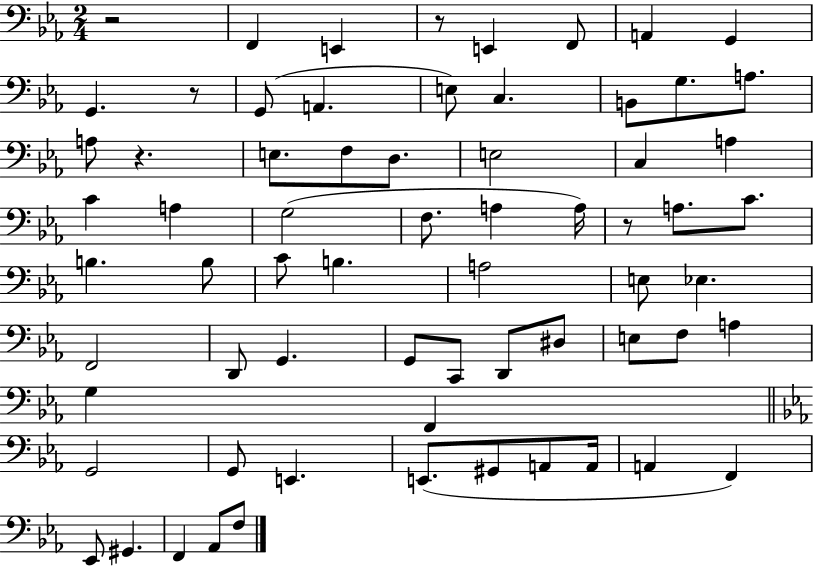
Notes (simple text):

R/h F2/q E2/q R/e E2/q F2/e A2/q G2/q G2/q. R/e G2/e A2/q. E3/e C3/q. B2/e G3/e. A3/e. A3/e R/q. E3/e. F3/e D3/e. E3/h C3/q A3/q C4/q A3/q G3/h F3/e. A3/q A3/s R/e A3/e. C4/e. B3/q. B3/e C4/e B3/q. A3/h E3/e Eb3/q. F2/h D2/e G2/q. G2/e C2/e D2/e D#3/e E3/e F3/e A3/q G3/q F2/q G2/h G2/e E2/q. E2/e. G#2/e A2/e A2/s A2/q F2/q Eb2/e G#2/q. F2/q Ab2/e F3/e